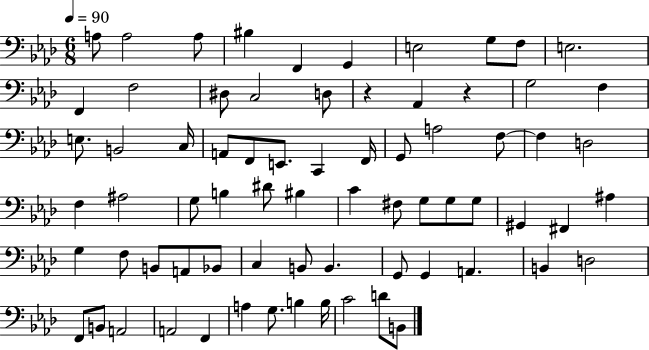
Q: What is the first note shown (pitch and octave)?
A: A3